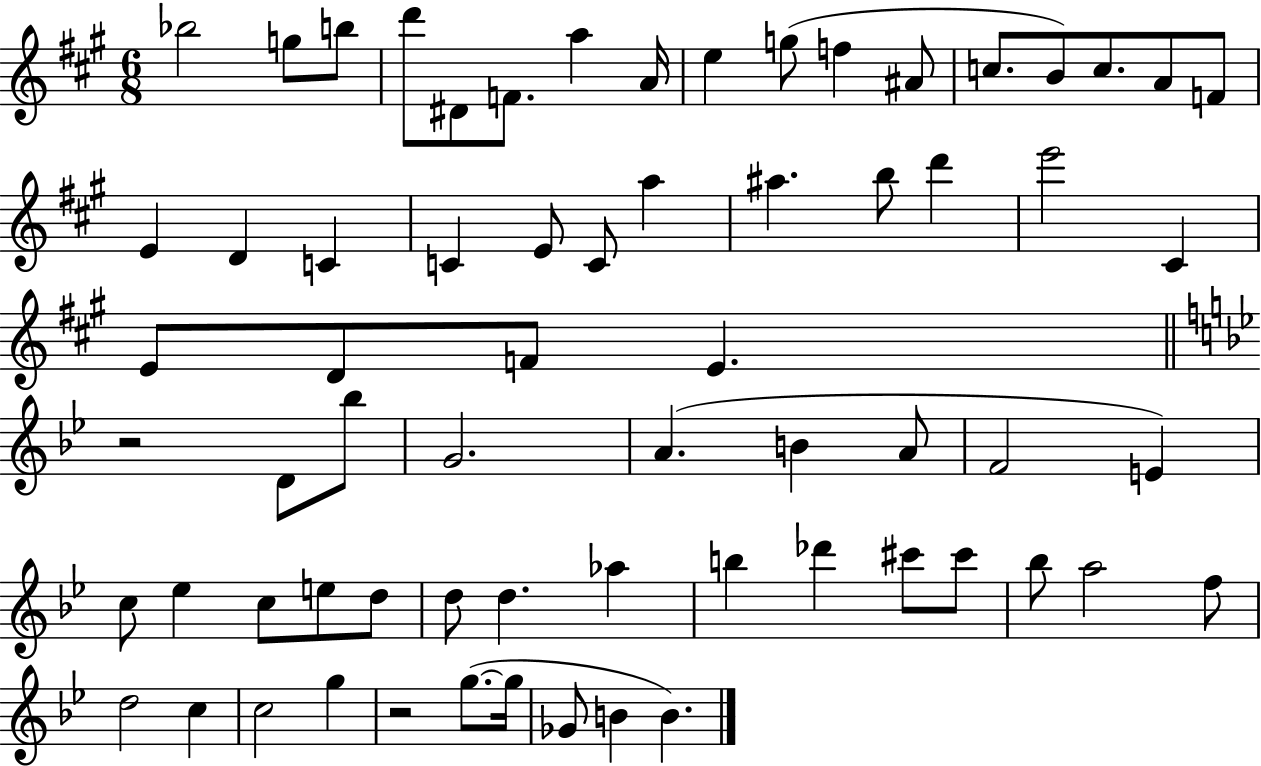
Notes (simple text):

Bb5/h G5/e B5/e D6/e D#4/e F4/e. A5/q A4/s E5/q G5/e F5/q A#4/e C5/e. B4/e C5/e. A4/e F4/e E4/q D4/q C4/q C4/q E4/e C4/e A5/q A#5/q. B5/e D6/q E6/h C#4/q E4/e D4/e F4/e E4/q. R/h D4/e Bb5/e G4/h. A4/q. B4/q A4/e F4/h E4/q C5/e Eb5/q C5/e E5/e D5/e D5/e D5/q. Ab5/q B5/q Db6/q C#6/e C#6/e Bb5/e A5/h F5/e D5/h C5/q C5/h G5/q R/h G5/e. G5/s Gb4/e B4/q B4/q.